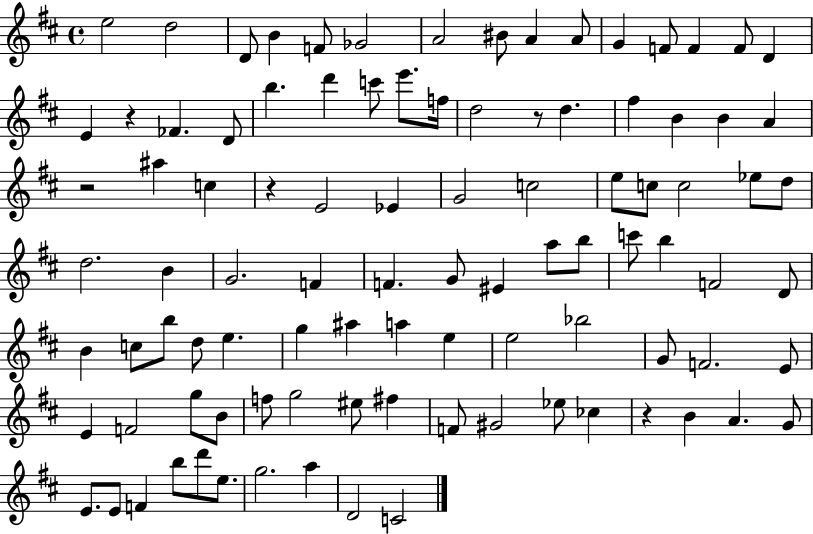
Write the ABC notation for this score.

X:1
T:
M:C
L:1/8
K:D
e4 d4 | D B2 =F _G4 | A4 ^B A2 A | G2 =F =F2 =F D2 |
E2 z2 _F3 D | b3 d'2 =c' e'3/2 =f/2 | d4 z d3 | f2 B2 B2 A2 |
z4 ^a2 =c2 | z2 E4 _E2 | G4 =c4 | e =c =c4 _e d |
d6 B2 | G6 =F2 | =F3 G ^E2 a b | =c' b2 =F4 D |
B2 =c b d e3 | g2 ^a2 =a2 e2 | e4 _b4 | G =F6 E |
E2 =F4 g B | =f g4 ^e ^f2 | =F ^G4 _e _c2 | z2 B2 A3 G |
E3/2 E =F2 b d' e3/2 | g6 a2 | D4 =C4 |]